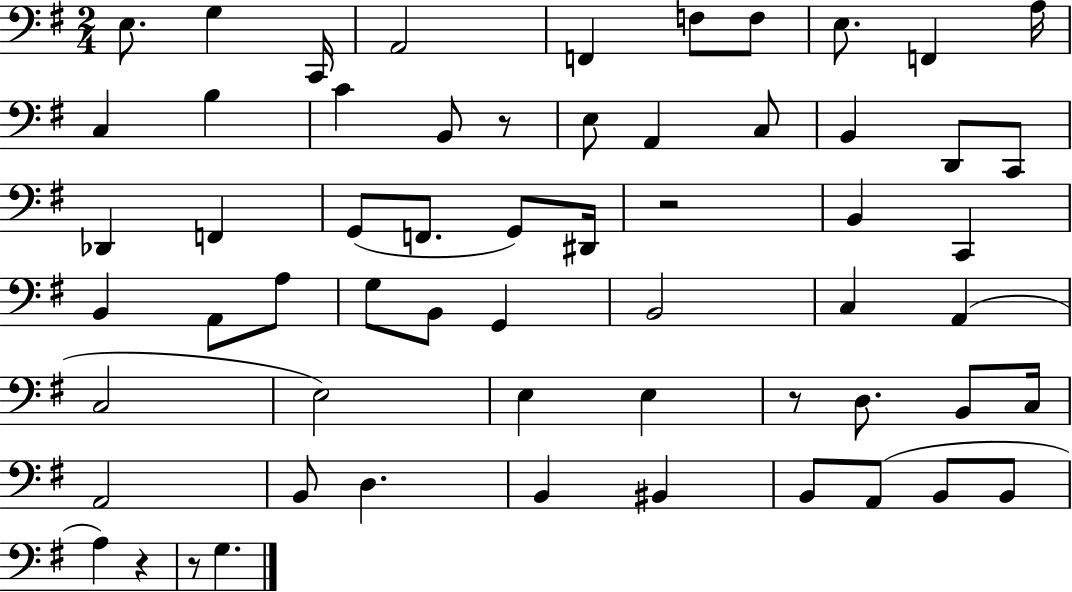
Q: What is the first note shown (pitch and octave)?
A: E3